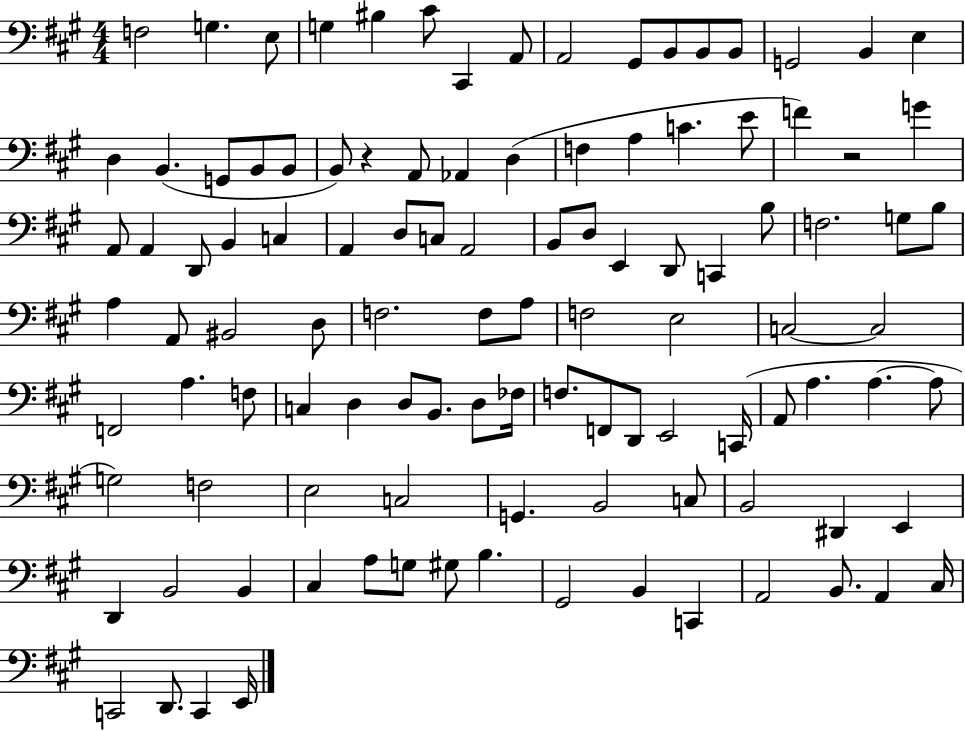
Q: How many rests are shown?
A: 2